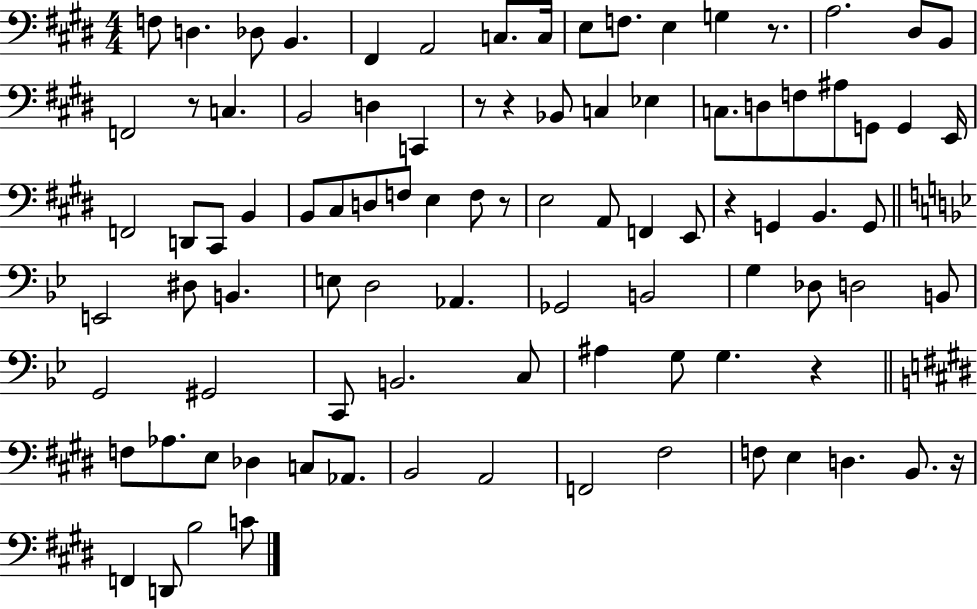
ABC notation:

X:1
T:
M:4/4
L:1/8
K:E clef=bass
=F, =D,3 _D, B,,3 | F,,2 A,,4 =C,3/2 =C,/2 | E, =F,3/2 E,2 =G,2 z3/2 | A,6 D, B,, |
=F,,4 z =C,3 | B,,4 =D,2 =C,,2 | z z2 _B,, =C,2 _E,2 | =C,3/2 =D, =F, ^A, =G,, =G,,2 E,,/2 |
=F,,4 =D,, C,, B,,2 | B,, C, =D, =F, E,2 =F, z | E,4 A,, =F,,2 E,, | z2 =G,,2 B,,3 =G,, ||
K:Gm clef=bass
=E,,4 ^D, =B,,3 | =E, D,4 _A,,3 | _G,,4 =B,,4 | G,2 _D, =D,4 =B,, |
G,,4 ^G,,4 | C,, =B,,6 C, | ^A,2 G, G,3 z2 ||
K:E clef=bass
=F, _A,3/2 E, _D,2 =C, _A,,3/2 | B,,4 A,,4 | =F,,4 ^F,4 | =F, E,2 =D,3 B,,3/2 z/2 |
=F,,2 =D,, B,4 =C |]